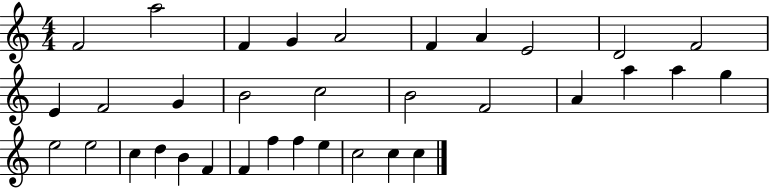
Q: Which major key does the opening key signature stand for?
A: C major